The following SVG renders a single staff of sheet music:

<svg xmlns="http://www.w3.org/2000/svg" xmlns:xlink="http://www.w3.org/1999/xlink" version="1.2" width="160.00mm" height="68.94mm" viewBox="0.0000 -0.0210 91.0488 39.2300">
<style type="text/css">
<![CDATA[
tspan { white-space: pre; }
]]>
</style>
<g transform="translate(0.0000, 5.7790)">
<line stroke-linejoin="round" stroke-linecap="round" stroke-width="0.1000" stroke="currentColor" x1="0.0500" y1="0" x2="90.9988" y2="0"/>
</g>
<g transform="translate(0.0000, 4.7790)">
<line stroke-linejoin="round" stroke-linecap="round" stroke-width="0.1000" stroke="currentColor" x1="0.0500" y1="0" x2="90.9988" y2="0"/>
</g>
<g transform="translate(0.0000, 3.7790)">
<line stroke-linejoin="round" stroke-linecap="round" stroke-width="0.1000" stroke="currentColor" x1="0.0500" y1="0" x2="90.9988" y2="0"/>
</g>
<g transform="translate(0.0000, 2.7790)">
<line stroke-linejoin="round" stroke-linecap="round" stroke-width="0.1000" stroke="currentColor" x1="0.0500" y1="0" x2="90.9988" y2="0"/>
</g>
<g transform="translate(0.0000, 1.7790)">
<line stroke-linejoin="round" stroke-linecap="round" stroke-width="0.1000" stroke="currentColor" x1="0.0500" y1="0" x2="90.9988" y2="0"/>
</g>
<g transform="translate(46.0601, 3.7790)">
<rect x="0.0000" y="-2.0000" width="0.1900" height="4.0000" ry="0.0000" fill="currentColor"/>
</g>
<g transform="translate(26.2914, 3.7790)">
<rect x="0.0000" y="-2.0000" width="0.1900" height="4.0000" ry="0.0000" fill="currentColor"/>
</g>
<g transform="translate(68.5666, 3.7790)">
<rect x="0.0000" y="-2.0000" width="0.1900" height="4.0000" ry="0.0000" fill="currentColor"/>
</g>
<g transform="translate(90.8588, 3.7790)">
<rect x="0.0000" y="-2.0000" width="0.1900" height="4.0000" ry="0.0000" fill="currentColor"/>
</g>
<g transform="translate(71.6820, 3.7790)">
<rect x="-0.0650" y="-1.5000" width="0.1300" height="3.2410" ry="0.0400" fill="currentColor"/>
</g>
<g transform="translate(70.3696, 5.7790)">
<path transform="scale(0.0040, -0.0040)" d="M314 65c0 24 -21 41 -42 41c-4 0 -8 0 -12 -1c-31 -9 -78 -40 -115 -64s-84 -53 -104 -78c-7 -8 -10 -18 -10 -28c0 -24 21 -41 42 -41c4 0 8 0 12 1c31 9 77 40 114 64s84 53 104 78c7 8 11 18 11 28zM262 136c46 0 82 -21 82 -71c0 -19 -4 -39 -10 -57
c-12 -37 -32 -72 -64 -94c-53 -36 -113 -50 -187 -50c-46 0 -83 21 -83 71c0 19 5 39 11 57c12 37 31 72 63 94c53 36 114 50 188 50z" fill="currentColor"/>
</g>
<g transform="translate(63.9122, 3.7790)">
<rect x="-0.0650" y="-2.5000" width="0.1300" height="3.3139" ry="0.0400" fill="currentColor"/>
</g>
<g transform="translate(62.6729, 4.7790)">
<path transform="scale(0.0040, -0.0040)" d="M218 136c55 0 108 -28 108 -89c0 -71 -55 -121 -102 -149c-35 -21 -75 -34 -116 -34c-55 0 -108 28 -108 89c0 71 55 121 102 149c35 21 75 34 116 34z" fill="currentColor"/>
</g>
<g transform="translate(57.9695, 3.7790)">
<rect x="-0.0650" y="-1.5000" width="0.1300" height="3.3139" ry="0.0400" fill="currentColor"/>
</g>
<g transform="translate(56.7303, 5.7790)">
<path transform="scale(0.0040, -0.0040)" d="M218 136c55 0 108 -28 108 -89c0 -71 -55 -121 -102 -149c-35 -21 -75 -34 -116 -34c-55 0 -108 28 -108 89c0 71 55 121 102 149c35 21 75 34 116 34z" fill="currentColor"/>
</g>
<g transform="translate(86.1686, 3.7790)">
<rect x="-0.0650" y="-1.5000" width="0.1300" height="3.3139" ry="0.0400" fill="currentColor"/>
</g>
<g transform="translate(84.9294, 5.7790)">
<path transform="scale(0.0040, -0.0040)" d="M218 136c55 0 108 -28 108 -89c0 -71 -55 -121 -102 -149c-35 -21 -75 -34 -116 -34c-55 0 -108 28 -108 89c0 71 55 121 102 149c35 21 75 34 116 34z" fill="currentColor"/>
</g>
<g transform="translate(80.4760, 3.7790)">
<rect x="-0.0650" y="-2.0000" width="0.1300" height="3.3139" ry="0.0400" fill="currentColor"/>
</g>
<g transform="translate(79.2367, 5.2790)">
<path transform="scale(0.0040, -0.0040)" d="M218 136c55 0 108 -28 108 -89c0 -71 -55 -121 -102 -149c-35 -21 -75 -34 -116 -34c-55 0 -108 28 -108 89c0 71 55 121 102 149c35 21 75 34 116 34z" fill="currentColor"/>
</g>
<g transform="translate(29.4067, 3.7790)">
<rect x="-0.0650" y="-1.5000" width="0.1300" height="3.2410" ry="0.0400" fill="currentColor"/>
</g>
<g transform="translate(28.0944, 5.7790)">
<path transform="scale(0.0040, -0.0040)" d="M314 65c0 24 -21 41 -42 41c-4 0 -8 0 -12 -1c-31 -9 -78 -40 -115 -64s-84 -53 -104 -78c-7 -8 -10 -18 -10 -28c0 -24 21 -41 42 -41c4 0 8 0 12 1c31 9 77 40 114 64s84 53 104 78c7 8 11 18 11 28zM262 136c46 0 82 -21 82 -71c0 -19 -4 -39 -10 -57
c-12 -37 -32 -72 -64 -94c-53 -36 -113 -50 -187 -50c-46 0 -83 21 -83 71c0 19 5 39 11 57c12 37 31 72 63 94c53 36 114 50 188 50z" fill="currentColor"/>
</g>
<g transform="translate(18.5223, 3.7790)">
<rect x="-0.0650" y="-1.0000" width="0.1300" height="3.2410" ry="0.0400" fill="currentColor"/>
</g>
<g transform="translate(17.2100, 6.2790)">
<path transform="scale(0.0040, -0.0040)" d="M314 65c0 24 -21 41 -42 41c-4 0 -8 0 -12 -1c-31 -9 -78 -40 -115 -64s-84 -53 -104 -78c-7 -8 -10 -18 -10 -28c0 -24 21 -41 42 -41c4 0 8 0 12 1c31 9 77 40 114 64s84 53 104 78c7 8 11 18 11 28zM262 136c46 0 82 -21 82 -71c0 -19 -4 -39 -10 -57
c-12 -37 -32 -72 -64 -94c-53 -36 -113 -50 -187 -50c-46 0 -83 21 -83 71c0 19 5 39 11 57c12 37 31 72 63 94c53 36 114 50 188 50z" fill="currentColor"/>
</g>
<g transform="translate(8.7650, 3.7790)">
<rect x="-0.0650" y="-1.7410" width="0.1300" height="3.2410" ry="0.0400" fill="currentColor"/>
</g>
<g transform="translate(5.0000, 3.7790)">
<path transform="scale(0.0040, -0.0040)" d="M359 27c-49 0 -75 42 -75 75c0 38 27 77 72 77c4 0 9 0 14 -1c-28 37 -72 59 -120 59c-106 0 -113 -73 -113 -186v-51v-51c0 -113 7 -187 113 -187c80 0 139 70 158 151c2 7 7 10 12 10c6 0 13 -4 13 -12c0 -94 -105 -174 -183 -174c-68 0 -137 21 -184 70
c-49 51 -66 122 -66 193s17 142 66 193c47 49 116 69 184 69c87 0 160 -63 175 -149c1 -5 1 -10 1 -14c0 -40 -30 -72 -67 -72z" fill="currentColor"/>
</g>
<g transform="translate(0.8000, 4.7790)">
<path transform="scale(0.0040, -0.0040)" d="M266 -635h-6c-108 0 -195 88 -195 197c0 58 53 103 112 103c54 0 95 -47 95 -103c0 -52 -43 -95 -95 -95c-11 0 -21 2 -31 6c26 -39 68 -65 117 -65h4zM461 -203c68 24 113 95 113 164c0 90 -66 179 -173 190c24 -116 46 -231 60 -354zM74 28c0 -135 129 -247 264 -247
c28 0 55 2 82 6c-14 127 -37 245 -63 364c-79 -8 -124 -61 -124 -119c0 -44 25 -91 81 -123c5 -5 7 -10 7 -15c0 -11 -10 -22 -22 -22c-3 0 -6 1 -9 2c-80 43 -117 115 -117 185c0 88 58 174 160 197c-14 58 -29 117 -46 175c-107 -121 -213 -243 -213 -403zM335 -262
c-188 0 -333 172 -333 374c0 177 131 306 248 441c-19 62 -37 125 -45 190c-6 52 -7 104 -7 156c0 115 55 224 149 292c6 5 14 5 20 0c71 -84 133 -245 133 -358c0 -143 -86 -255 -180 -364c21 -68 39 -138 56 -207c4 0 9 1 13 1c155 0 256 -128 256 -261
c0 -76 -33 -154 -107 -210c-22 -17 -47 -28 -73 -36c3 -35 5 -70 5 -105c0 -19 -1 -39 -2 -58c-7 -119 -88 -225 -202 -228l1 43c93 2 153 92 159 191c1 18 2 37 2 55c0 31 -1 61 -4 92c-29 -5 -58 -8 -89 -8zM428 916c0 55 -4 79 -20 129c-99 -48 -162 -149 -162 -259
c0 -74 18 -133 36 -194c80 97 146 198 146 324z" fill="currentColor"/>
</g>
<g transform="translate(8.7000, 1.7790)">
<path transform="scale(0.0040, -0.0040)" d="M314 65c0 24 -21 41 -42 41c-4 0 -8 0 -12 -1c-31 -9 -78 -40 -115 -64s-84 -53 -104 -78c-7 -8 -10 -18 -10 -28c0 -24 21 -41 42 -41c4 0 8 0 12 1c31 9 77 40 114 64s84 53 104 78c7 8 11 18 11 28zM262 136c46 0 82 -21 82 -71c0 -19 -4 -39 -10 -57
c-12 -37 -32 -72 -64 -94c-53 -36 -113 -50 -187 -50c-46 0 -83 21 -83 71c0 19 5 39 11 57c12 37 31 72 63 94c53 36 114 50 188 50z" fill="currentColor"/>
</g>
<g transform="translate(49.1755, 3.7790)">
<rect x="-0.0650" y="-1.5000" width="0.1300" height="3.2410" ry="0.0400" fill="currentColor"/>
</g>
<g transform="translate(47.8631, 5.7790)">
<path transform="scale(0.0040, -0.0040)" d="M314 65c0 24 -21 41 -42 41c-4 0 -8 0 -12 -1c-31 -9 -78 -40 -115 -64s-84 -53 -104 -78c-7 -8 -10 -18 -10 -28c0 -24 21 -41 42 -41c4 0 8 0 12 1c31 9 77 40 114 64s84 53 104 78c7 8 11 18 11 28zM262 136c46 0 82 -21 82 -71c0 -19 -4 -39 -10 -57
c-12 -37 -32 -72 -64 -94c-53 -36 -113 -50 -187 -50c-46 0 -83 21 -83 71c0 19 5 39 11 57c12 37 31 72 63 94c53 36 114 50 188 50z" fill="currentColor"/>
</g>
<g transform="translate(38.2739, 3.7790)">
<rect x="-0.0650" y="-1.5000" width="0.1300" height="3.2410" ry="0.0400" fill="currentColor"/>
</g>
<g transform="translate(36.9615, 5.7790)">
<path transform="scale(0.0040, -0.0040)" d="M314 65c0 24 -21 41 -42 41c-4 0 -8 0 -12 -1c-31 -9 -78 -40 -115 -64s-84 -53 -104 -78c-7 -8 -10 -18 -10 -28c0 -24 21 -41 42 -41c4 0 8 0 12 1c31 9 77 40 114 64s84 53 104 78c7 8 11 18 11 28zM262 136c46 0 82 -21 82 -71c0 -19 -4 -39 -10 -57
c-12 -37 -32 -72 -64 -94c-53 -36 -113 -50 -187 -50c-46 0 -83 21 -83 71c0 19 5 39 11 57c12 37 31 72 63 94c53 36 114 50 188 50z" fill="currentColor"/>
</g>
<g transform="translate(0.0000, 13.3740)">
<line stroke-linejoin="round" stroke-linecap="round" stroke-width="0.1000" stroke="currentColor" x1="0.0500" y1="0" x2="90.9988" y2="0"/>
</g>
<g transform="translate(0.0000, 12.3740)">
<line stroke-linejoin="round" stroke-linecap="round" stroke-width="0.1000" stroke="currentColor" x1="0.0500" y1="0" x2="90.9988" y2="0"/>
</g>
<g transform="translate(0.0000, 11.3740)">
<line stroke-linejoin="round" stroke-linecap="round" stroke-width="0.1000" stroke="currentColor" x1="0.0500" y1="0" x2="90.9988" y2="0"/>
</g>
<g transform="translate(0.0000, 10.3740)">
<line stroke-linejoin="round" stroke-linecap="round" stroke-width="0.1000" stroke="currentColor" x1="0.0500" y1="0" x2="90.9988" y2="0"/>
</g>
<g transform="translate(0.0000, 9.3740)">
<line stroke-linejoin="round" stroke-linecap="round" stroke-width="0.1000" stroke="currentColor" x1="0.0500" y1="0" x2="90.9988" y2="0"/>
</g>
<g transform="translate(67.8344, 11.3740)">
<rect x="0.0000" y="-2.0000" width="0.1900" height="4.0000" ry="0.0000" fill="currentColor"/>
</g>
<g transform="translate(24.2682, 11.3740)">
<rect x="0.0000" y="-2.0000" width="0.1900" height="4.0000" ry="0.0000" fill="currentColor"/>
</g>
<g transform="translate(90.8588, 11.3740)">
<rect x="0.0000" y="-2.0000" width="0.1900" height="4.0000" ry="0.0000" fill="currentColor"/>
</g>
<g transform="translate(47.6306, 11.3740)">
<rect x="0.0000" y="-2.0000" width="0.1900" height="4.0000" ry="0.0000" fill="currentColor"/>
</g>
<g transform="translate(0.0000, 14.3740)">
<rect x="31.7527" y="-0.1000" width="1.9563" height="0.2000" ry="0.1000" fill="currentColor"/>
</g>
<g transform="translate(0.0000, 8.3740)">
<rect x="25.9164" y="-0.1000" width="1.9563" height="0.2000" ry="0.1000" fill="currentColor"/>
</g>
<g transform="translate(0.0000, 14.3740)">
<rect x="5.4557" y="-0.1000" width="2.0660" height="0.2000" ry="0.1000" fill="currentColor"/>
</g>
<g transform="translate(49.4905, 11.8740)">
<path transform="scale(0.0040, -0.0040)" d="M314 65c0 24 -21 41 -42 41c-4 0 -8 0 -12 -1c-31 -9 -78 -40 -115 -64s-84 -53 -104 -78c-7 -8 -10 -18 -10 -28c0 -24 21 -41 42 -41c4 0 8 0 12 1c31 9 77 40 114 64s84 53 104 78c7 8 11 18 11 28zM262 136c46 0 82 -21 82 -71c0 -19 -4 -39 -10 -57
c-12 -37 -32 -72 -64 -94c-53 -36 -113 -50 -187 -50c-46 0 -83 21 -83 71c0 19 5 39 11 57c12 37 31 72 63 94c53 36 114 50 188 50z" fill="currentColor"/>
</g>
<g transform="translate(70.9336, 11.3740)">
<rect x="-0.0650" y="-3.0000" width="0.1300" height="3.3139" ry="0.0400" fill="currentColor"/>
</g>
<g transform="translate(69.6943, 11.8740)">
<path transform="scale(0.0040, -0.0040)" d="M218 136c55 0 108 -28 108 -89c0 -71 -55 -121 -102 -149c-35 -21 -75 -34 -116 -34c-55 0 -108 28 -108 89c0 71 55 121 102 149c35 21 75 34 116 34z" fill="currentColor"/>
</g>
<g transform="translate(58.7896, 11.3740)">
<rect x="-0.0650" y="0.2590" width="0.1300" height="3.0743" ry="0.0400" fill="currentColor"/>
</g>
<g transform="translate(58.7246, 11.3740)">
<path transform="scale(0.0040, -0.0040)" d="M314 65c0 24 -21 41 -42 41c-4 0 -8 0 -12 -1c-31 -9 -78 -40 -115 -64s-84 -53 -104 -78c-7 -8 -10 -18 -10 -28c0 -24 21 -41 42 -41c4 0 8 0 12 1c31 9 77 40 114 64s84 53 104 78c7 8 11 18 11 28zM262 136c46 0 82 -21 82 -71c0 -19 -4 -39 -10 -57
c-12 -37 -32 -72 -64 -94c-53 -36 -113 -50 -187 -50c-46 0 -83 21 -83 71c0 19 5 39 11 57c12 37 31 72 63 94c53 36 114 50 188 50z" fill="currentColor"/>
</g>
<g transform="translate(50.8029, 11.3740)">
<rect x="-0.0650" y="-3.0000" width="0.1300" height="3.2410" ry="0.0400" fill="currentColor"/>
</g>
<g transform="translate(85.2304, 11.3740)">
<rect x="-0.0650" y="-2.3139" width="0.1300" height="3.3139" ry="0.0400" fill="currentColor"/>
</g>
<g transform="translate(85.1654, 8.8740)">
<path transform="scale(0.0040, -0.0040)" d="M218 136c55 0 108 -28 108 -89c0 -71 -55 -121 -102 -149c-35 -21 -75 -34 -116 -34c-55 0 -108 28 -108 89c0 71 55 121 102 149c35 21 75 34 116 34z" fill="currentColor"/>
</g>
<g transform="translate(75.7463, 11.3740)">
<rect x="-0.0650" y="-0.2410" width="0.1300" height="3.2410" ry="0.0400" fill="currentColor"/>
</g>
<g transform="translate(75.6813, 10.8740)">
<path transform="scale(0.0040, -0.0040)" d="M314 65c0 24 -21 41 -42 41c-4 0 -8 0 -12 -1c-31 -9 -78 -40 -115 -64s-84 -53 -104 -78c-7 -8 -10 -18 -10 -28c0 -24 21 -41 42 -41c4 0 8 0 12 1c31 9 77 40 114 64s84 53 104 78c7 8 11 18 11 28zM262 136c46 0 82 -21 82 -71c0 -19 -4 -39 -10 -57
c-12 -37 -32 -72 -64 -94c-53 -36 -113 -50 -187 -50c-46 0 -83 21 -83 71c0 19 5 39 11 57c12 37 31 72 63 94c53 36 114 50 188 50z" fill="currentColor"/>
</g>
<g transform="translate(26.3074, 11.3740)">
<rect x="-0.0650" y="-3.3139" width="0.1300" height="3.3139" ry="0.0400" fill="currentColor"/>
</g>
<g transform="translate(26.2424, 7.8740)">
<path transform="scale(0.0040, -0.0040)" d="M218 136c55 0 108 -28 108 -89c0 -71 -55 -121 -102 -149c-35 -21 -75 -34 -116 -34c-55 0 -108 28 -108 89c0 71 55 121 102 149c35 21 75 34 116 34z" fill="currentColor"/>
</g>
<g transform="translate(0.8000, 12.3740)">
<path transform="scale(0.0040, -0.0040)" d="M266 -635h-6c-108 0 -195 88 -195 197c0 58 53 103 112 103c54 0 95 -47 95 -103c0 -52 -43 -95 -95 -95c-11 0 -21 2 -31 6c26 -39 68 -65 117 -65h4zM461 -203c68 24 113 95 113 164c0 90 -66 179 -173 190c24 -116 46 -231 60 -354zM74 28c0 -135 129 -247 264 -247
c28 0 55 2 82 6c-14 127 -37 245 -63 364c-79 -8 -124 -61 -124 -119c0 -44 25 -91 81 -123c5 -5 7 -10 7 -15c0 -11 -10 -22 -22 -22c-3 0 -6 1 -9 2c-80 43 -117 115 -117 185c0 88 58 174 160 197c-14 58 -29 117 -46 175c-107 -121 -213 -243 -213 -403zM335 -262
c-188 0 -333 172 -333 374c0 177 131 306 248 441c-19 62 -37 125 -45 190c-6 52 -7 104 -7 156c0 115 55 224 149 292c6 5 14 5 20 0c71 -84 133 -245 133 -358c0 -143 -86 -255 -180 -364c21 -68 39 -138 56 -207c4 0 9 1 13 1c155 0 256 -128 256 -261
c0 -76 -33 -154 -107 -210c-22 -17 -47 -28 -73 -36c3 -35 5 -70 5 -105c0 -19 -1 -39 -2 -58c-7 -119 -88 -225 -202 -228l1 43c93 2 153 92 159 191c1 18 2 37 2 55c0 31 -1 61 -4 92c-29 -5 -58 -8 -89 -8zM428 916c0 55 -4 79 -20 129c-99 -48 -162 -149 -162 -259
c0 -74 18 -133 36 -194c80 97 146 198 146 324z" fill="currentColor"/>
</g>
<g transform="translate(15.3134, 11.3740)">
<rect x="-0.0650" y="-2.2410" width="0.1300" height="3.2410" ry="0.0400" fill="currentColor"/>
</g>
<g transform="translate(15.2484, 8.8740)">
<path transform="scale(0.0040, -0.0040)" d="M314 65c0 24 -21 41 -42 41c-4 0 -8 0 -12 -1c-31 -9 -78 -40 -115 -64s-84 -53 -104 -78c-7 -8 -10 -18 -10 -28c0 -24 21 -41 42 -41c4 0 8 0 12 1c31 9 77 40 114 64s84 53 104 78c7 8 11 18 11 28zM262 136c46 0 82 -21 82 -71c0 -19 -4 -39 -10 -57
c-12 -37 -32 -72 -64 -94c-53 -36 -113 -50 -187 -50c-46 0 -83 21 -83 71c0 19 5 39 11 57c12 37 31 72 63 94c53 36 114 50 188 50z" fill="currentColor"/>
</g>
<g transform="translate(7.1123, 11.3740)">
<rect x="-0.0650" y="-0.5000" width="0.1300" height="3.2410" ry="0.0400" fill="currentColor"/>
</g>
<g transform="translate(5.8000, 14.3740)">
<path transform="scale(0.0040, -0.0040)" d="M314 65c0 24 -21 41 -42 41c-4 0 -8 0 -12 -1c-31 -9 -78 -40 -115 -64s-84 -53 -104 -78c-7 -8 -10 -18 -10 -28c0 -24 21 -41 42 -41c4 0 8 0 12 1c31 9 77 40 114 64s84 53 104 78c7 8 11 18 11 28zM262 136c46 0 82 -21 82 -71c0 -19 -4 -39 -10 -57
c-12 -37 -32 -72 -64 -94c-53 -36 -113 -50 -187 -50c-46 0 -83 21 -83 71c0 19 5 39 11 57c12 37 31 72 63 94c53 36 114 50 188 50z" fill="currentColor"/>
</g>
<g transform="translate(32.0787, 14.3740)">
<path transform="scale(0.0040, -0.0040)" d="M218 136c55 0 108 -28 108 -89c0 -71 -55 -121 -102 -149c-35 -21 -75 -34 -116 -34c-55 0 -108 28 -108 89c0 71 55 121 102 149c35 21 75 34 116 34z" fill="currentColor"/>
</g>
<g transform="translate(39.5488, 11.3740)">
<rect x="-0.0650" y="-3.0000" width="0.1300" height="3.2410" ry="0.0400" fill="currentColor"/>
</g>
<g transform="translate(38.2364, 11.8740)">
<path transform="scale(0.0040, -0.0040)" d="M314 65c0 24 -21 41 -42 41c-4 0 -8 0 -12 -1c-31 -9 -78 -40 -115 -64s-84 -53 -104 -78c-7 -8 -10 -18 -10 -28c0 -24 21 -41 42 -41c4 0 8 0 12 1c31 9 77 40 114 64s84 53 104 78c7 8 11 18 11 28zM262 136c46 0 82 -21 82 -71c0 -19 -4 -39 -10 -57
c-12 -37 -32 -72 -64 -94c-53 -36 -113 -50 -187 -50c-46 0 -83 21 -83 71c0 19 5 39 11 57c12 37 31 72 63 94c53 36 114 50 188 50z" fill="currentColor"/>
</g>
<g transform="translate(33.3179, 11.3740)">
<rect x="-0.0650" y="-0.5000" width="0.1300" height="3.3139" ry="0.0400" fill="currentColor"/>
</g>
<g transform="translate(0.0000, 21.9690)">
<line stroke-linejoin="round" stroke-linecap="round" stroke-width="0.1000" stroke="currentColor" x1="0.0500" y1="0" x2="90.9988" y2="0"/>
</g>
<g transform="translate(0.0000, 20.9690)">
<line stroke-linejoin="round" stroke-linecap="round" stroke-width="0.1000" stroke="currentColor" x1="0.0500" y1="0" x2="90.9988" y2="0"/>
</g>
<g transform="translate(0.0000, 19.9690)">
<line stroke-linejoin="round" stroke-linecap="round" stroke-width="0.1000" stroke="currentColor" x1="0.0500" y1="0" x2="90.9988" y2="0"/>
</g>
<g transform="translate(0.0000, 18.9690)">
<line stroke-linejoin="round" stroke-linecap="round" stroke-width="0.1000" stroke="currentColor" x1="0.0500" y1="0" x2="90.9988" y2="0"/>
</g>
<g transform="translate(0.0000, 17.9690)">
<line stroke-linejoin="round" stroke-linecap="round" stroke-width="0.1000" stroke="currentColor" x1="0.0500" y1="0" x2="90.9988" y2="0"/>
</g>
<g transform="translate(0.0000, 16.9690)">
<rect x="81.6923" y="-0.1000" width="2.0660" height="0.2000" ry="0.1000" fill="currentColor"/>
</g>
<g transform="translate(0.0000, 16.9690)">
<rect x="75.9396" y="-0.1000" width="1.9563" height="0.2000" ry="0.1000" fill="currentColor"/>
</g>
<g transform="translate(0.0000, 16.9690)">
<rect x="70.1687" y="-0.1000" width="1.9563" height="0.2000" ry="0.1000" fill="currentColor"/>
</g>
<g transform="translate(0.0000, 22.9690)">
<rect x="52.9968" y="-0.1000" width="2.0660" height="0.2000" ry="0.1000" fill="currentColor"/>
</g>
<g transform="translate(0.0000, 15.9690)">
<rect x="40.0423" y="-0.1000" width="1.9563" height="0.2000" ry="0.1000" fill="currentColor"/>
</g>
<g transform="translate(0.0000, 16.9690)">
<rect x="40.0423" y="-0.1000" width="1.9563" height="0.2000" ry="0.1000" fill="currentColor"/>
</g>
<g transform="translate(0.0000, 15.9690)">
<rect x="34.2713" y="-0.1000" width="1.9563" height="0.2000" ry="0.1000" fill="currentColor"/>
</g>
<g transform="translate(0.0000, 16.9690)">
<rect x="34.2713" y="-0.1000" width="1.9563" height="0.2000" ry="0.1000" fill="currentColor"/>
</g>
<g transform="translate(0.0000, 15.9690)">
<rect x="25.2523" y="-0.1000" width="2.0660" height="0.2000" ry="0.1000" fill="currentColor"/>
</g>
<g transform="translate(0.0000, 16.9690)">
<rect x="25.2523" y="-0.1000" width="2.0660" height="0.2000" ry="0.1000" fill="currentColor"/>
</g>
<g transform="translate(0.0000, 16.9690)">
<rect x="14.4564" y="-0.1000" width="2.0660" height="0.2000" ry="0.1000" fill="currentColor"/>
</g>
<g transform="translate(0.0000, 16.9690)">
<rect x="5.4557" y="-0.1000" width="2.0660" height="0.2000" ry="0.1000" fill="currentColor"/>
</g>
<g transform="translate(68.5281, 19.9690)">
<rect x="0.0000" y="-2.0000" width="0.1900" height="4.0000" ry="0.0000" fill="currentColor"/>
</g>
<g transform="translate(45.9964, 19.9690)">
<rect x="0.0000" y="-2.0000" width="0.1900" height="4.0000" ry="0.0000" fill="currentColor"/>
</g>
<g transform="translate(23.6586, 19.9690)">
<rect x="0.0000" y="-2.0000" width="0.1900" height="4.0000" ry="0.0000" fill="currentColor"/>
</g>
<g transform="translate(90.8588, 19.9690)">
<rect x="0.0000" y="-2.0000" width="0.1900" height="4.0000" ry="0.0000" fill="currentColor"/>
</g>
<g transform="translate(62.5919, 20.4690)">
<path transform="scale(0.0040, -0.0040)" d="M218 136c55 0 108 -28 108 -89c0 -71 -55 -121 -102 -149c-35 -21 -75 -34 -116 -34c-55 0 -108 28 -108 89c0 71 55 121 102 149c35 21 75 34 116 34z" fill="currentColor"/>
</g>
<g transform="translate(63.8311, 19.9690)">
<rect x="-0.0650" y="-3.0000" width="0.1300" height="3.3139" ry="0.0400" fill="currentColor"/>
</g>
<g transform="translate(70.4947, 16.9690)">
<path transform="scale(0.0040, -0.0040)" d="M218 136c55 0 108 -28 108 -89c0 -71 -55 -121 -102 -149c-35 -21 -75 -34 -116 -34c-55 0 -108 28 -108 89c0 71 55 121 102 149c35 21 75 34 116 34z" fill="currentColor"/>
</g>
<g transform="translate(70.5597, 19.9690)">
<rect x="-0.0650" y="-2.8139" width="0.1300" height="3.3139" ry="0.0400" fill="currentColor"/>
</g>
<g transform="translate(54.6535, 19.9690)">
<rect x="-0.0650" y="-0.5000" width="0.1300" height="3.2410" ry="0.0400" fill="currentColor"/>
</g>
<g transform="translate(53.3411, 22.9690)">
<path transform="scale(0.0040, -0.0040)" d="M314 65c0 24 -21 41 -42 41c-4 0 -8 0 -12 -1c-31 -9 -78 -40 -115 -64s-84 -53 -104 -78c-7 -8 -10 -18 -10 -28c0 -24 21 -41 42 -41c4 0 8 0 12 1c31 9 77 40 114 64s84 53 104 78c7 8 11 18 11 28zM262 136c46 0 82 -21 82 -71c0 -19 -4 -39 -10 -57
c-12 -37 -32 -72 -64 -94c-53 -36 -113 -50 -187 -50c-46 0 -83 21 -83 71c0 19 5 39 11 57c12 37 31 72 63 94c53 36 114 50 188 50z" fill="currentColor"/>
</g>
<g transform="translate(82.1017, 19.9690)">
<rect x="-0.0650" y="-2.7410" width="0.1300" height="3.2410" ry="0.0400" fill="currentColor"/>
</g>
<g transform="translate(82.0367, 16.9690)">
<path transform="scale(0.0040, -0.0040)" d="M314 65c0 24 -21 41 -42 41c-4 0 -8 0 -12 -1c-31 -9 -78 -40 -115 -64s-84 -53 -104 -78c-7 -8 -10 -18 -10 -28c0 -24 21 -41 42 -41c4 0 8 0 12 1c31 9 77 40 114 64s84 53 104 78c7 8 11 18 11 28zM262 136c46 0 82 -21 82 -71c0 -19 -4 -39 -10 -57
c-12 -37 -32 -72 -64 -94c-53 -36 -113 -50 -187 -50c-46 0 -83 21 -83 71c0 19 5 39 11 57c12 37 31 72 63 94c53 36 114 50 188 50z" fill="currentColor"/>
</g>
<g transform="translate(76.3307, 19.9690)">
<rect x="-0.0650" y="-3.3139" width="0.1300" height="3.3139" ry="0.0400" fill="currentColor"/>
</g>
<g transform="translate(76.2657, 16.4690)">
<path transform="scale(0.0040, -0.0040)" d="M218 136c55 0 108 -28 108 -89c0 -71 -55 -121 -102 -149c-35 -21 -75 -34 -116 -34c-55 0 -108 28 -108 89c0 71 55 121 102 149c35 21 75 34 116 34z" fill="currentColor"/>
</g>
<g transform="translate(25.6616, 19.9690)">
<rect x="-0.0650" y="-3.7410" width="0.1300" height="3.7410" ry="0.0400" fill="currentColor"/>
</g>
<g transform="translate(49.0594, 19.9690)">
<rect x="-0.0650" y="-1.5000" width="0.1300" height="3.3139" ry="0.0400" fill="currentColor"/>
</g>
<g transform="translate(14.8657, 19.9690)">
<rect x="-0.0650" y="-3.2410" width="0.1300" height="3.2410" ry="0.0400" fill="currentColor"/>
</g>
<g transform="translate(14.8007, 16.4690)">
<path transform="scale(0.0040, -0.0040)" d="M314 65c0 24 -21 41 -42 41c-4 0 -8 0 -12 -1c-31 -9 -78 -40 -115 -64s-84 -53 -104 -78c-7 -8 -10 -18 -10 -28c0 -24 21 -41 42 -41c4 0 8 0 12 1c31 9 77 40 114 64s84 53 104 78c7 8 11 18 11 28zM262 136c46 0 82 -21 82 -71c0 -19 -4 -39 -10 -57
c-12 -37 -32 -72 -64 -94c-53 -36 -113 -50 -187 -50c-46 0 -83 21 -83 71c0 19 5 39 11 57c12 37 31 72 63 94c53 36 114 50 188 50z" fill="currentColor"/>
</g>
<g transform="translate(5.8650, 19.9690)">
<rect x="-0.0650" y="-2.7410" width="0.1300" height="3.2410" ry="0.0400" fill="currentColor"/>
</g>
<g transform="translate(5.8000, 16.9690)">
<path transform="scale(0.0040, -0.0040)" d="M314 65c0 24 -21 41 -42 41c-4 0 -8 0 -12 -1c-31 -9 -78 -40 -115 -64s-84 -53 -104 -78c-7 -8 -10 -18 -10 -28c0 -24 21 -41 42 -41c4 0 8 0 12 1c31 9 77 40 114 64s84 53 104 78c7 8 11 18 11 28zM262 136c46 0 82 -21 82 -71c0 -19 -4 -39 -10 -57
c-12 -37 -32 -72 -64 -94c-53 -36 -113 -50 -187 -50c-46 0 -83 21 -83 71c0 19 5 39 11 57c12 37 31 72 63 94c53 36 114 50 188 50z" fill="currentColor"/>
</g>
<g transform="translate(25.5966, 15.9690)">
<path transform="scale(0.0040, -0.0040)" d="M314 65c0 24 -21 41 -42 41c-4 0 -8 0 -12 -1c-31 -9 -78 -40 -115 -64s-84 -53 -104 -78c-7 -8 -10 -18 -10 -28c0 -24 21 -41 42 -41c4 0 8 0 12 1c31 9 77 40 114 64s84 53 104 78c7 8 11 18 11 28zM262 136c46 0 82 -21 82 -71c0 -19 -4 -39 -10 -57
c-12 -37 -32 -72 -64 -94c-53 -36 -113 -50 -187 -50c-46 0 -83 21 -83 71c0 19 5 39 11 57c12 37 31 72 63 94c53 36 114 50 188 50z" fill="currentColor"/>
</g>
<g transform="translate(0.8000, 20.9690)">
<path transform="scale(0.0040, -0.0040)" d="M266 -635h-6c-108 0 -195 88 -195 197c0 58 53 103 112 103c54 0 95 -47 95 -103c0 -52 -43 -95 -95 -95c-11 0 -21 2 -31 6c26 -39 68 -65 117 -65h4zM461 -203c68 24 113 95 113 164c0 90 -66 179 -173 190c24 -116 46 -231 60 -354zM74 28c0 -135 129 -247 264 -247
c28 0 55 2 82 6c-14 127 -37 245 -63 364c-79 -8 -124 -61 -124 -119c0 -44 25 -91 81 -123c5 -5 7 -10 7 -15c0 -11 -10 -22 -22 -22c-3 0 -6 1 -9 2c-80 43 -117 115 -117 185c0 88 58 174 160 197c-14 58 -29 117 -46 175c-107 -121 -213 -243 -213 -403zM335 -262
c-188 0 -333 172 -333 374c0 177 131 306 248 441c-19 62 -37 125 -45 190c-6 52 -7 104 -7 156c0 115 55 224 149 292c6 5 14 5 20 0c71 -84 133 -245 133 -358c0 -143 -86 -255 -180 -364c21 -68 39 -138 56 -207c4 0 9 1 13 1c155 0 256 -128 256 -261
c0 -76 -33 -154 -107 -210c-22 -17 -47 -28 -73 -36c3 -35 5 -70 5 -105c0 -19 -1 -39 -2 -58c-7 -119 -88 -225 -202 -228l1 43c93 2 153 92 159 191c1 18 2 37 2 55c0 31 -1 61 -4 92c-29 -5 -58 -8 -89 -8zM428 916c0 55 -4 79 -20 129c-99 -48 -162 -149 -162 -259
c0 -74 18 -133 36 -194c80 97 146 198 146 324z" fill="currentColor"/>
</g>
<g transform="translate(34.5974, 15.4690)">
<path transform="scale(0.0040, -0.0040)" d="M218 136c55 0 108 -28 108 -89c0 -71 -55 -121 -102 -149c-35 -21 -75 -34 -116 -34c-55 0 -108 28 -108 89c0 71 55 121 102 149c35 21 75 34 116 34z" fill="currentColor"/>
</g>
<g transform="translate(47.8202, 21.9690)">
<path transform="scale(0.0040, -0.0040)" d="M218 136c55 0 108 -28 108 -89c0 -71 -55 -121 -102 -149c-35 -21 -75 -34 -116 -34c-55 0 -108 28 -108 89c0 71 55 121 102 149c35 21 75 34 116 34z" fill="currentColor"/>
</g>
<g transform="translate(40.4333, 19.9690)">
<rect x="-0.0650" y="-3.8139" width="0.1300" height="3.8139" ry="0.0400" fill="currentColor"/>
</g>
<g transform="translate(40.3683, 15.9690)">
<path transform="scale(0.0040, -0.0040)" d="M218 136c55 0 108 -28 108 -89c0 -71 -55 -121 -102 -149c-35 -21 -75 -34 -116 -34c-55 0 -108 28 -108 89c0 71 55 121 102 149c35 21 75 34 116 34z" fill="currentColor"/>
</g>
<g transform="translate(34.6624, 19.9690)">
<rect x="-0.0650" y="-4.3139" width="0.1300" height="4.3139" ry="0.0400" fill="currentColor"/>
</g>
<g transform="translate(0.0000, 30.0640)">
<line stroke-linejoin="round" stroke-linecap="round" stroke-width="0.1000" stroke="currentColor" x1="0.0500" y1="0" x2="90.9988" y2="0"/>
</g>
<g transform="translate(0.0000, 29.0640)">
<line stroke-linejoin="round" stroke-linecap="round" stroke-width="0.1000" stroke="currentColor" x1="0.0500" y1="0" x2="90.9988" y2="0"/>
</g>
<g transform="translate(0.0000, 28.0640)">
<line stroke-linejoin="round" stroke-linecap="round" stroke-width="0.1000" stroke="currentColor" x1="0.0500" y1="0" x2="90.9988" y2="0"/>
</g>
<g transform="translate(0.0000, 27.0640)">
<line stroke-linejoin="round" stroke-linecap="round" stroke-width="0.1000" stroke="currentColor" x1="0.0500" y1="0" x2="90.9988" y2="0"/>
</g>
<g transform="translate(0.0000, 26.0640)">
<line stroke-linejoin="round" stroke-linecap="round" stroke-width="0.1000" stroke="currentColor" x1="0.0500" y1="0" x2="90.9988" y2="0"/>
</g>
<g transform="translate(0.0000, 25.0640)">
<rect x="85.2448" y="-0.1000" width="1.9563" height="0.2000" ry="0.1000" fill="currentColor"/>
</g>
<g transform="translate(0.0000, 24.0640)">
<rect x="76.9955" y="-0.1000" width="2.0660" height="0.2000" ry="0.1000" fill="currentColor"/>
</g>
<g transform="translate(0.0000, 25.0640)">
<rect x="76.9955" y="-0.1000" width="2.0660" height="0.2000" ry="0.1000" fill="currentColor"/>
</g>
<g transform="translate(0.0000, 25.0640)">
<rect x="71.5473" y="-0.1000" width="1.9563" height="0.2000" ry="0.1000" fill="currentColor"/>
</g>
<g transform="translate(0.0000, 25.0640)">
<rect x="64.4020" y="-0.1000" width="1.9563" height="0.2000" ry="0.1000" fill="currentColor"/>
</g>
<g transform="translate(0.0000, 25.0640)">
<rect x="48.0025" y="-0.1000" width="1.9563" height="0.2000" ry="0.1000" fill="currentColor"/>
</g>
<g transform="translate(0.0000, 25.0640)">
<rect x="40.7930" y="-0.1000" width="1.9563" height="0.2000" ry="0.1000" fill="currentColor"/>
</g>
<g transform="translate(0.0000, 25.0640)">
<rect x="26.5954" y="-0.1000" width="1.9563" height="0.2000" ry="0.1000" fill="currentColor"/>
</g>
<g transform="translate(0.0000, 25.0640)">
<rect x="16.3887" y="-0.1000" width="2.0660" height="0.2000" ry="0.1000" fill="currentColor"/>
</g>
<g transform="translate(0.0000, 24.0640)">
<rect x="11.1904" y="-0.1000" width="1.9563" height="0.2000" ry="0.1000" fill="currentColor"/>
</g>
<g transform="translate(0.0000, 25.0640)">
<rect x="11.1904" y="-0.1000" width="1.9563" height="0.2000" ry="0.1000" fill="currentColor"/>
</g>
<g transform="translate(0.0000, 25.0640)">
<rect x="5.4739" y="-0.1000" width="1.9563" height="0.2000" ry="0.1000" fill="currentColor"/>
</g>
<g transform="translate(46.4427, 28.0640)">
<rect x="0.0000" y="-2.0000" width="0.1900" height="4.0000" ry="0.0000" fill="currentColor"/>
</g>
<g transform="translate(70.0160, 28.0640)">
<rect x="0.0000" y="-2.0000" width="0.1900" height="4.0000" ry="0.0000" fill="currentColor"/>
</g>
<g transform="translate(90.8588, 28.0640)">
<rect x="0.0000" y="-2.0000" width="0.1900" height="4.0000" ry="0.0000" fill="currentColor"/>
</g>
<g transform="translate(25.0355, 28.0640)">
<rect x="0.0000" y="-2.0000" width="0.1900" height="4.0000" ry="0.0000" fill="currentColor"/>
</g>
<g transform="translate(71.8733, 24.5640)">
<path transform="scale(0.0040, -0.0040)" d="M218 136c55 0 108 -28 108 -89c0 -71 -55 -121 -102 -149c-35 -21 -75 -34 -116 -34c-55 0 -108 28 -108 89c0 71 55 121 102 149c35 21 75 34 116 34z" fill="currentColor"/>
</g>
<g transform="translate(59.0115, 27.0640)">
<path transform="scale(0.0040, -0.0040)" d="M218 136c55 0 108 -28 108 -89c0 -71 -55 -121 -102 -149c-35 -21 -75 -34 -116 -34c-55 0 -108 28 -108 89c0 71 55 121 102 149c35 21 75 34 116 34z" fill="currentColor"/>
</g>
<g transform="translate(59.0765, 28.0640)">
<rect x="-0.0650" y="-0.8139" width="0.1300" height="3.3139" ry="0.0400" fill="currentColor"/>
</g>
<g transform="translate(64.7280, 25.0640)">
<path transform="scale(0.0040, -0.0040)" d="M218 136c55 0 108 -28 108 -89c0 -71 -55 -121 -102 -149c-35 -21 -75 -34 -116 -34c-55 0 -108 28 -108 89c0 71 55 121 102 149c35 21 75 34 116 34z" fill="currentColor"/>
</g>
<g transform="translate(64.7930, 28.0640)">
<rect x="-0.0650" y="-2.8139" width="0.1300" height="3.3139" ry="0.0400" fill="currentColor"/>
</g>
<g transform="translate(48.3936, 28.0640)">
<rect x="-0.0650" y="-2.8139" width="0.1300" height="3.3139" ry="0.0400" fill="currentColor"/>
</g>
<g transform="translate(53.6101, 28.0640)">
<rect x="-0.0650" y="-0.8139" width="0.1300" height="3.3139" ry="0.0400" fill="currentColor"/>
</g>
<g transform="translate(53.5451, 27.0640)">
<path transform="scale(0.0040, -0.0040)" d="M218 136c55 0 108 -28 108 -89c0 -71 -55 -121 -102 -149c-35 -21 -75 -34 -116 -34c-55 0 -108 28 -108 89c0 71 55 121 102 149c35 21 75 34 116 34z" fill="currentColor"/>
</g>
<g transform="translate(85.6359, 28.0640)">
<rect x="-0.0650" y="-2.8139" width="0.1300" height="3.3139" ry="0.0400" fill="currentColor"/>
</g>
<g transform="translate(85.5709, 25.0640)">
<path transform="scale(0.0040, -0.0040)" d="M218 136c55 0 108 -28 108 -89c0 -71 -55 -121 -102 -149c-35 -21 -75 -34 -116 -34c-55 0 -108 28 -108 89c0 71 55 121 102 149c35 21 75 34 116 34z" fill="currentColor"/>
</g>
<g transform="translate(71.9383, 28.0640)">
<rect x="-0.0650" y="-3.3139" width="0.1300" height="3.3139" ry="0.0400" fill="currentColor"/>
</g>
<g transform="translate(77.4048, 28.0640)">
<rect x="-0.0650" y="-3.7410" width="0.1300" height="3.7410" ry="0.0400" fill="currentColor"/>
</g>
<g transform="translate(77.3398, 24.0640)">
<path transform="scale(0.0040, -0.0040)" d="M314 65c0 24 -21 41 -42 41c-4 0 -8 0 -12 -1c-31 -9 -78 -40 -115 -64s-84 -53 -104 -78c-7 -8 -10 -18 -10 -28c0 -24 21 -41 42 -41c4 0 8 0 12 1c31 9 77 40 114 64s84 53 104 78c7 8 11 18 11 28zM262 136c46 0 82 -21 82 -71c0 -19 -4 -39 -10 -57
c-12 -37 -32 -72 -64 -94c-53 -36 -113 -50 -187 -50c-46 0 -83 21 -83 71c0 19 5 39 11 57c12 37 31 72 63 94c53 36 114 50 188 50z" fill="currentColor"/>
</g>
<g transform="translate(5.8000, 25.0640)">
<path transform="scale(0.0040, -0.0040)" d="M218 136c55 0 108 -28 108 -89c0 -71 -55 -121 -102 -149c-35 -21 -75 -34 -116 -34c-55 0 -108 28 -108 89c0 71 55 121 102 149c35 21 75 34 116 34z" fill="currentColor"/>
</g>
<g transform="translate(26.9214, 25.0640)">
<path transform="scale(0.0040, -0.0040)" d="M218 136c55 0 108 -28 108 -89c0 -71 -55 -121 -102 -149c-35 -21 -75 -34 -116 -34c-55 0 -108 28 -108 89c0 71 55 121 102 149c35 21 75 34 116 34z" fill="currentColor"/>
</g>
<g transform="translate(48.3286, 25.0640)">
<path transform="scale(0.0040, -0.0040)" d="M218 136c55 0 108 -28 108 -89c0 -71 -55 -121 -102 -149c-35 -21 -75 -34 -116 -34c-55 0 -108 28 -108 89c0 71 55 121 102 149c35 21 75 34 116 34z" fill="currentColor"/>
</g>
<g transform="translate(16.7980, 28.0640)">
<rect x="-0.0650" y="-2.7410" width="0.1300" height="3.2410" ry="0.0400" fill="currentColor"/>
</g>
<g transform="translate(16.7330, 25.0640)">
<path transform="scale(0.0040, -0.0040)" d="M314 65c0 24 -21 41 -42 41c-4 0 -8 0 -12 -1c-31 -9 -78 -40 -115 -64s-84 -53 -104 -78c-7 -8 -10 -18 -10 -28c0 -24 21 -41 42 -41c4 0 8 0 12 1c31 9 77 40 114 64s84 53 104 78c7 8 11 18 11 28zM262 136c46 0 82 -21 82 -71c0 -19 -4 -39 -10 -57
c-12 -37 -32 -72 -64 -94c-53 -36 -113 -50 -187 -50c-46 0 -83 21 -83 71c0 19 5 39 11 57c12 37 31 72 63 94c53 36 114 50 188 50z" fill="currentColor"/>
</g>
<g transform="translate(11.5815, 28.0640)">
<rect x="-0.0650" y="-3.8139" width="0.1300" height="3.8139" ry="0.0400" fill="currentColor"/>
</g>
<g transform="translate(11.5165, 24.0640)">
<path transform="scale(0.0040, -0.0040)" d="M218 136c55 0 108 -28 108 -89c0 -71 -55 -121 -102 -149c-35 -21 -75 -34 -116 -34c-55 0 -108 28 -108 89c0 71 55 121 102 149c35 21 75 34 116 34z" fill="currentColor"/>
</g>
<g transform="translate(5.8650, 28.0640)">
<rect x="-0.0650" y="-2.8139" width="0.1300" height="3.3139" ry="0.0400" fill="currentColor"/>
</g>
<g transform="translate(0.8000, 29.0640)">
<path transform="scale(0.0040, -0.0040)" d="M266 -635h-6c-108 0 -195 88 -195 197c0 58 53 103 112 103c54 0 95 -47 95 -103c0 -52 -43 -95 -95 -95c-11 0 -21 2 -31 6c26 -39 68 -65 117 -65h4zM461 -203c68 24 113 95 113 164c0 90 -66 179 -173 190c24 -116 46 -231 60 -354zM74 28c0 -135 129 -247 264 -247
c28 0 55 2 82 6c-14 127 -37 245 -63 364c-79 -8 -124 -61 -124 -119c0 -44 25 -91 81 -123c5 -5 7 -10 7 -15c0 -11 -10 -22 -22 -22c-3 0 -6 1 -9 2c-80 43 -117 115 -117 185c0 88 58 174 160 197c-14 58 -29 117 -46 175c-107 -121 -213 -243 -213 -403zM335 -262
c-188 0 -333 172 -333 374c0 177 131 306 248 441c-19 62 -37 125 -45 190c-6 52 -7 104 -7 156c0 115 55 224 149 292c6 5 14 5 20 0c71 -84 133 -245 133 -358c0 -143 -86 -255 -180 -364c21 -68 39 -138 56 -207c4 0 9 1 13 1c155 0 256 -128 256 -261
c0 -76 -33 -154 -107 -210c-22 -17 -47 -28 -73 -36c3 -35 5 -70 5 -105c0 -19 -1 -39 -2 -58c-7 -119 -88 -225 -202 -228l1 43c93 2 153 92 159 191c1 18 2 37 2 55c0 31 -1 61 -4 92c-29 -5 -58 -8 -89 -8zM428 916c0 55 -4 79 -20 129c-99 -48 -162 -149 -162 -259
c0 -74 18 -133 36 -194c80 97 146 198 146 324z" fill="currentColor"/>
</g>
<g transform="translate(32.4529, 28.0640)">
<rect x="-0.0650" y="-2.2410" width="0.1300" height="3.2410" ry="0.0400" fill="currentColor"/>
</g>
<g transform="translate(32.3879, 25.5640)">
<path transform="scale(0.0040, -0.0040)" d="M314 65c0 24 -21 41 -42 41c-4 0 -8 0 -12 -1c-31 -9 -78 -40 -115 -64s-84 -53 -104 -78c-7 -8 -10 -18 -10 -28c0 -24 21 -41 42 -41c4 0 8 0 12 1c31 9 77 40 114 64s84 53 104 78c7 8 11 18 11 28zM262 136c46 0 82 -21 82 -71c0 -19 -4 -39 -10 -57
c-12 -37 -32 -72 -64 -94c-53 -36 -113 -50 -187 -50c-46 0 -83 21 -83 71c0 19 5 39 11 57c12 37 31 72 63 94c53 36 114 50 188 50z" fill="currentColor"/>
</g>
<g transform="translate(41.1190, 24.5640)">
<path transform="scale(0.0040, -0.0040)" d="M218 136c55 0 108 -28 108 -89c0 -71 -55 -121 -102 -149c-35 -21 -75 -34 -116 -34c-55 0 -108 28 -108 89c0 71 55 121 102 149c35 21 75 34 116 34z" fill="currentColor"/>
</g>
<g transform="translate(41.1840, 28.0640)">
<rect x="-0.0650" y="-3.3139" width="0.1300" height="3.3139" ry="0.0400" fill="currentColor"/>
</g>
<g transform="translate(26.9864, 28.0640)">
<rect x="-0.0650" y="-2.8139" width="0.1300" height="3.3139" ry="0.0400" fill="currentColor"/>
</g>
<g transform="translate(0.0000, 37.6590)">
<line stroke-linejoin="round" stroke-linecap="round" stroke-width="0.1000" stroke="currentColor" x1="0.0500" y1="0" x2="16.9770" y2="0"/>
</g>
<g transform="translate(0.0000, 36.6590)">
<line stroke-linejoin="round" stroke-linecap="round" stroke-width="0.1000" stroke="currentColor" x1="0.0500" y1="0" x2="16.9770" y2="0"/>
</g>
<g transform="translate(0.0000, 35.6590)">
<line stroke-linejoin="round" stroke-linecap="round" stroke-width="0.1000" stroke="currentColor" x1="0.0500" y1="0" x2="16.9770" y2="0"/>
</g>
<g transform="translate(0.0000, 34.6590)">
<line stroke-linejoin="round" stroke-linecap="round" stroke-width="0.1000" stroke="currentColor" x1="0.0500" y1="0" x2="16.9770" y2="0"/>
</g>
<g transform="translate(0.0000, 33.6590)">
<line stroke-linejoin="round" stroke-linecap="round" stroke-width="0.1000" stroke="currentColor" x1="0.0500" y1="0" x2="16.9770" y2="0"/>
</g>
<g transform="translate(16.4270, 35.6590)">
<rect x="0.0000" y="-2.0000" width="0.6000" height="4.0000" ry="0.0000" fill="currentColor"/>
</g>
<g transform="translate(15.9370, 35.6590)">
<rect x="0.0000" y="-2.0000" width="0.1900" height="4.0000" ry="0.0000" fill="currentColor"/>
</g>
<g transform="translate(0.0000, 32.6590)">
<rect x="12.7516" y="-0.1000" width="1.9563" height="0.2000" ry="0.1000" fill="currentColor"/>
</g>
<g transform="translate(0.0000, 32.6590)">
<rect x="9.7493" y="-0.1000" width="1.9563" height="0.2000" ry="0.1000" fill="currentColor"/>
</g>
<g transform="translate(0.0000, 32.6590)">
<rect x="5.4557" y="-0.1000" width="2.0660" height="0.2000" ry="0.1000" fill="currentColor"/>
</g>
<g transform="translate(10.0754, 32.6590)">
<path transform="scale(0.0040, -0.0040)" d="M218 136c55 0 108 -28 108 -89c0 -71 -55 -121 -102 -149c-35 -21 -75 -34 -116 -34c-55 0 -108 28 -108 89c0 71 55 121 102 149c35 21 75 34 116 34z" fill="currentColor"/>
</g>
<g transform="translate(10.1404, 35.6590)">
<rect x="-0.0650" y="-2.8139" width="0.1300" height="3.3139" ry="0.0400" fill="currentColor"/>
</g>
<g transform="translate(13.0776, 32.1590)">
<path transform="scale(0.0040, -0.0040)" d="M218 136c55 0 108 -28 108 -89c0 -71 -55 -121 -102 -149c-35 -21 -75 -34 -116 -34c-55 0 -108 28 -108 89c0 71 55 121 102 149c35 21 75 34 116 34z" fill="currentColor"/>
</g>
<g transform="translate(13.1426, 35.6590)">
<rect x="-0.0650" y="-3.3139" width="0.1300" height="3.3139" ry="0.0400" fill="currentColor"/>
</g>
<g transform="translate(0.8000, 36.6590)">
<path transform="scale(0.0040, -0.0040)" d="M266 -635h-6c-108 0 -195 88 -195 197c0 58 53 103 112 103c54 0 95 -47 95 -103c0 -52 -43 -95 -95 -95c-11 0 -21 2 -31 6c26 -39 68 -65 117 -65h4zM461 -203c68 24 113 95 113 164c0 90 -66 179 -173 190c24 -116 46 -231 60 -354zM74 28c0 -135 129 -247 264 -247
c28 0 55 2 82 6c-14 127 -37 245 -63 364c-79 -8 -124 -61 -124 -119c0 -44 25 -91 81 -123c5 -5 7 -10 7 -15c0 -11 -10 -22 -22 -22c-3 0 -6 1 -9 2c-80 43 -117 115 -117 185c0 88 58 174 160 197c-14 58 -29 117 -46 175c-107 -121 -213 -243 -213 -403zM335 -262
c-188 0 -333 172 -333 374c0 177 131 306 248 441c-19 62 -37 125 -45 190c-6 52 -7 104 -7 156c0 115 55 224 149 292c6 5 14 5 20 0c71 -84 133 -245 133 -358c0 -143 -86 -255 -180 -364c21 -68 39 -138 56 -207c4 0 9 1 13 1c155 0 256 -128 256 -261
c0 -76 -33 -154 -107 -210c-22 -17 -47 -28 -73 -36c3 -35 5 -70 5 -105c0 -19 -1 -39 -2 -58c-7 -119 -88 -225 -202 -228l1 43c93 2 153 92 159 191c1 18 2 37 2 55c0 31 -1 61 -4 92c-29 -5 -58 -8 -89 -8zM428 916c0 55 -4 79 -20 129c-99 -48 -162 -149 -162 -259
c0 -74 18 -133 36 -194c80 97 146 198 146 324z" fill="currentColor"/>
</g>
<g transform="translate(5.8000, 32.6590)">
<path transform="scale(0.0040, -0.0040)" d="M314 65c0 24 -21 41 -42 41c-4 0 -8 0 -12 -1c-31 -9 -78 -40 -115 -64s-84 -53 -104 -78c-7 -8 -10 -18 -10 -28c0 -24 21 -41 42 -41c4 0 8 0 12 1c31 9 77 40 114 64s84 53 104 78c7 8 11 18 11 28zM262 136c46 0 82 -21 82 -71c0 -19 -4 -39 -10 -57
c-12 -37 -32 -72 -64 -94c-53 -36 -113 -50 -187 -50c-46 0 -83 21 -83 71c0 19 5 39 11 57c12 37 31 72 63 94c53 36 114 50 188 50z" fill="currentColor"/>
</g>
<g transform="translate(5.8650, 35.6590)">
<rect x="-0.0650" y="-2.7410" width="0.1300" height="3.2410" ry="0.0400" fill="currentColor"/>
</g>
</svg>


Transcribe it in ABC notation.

X:1
T:
M:C
L:1/8
K:C
f4 D4 | E4 E4 | E4 E2 G2 | E4 F2 E2 |
C4 g4 | b2 C2 A4 | A4 B4 | A2 c4 g2 |
a4 b4 | c'4 d'2 c'2 | E2 C4 A2 | a2 b2 a4 |
a2 c'2 a4 | a2 g4 b2 | a2 d2 d2 a2 | b2 c'4 a2 |
a4 a2 b2 |]